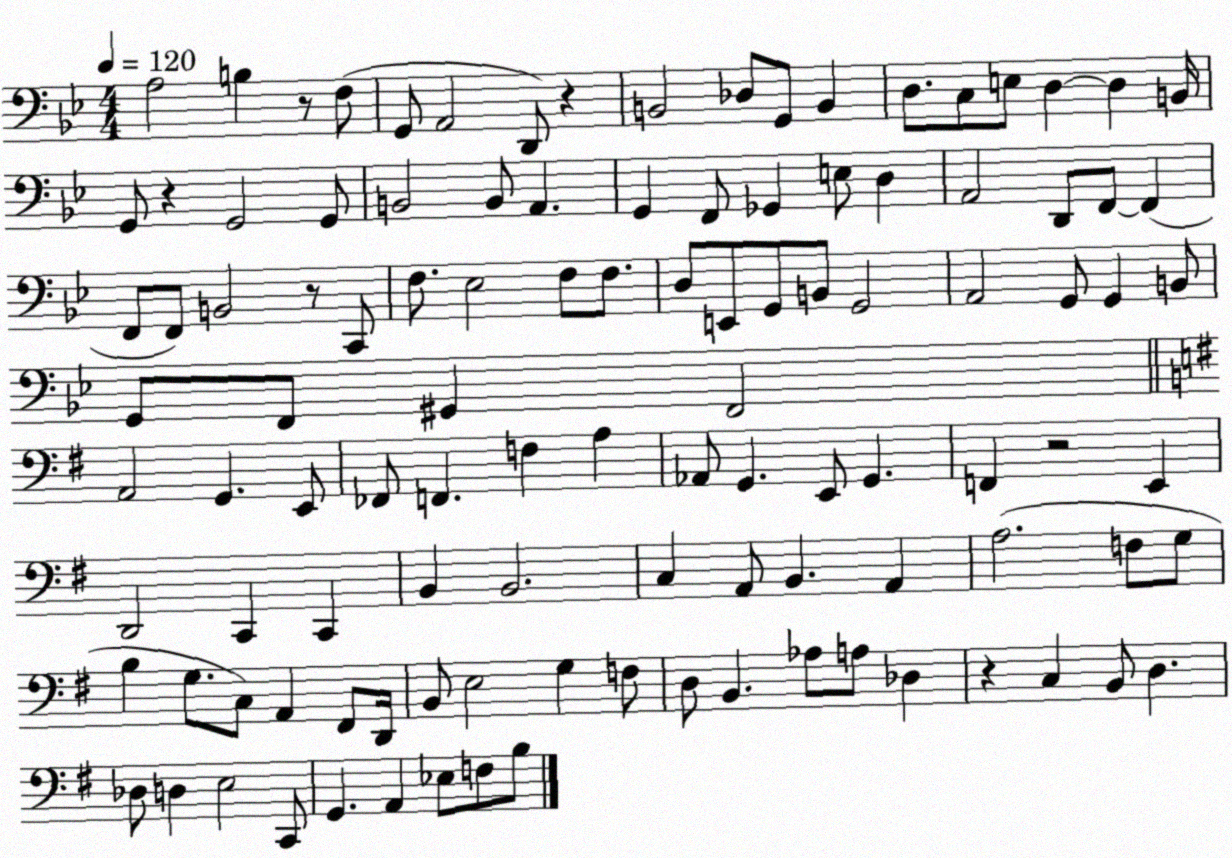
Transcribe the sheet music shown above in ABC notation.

X:1
T:
M:4/4
L:1/8
Q:1/4=120
K:Bb clef=bass
A,4 =B,2 z (F, | G,, A,,4 D,,) z2 | =B,,4 _D, G,, =B,,2 | D,3/2 C, =E, D,2- D,2 =B,,/2 |
G,, z2 G,,4 G,, | =B,,4 =B,, A,,3 | G,,2 F,, _G,,2 =E, D,2 | A,,4 D,, F,,- (F,,2 |
F,, F,,) =B,,4 z C,, | F,3/2 E,4 F, F,3/2 | D, =E,, G,, =B,, G,,4 | A,,4 G,, G,,2 =B,, |
G,, F,, ^G,,2 F,,4 ||
K:Em clef=bass
A,,4 G,,3 E,, | _F,, =F,,3 =F,2 A,2 | _A,, G,,3 E,, G,,3 | =F,,2 z4 E,,2 |
D,,4 C,,2 C,,2 | B,,2 B,,6 | C,2 A,, B,,3 A,,2 | (A,6 =F, G, |
B,2 G,3/2 C,) A,,2 F,, D,,/2 | B,, E,4 G,2 =F, | D, B,,3 _A, =A, _D,2 | z2 C,2 B,, D,3 |
_D, =D,2 E,4 C,, | G,,3 A,,2 _E, =F, B, |]